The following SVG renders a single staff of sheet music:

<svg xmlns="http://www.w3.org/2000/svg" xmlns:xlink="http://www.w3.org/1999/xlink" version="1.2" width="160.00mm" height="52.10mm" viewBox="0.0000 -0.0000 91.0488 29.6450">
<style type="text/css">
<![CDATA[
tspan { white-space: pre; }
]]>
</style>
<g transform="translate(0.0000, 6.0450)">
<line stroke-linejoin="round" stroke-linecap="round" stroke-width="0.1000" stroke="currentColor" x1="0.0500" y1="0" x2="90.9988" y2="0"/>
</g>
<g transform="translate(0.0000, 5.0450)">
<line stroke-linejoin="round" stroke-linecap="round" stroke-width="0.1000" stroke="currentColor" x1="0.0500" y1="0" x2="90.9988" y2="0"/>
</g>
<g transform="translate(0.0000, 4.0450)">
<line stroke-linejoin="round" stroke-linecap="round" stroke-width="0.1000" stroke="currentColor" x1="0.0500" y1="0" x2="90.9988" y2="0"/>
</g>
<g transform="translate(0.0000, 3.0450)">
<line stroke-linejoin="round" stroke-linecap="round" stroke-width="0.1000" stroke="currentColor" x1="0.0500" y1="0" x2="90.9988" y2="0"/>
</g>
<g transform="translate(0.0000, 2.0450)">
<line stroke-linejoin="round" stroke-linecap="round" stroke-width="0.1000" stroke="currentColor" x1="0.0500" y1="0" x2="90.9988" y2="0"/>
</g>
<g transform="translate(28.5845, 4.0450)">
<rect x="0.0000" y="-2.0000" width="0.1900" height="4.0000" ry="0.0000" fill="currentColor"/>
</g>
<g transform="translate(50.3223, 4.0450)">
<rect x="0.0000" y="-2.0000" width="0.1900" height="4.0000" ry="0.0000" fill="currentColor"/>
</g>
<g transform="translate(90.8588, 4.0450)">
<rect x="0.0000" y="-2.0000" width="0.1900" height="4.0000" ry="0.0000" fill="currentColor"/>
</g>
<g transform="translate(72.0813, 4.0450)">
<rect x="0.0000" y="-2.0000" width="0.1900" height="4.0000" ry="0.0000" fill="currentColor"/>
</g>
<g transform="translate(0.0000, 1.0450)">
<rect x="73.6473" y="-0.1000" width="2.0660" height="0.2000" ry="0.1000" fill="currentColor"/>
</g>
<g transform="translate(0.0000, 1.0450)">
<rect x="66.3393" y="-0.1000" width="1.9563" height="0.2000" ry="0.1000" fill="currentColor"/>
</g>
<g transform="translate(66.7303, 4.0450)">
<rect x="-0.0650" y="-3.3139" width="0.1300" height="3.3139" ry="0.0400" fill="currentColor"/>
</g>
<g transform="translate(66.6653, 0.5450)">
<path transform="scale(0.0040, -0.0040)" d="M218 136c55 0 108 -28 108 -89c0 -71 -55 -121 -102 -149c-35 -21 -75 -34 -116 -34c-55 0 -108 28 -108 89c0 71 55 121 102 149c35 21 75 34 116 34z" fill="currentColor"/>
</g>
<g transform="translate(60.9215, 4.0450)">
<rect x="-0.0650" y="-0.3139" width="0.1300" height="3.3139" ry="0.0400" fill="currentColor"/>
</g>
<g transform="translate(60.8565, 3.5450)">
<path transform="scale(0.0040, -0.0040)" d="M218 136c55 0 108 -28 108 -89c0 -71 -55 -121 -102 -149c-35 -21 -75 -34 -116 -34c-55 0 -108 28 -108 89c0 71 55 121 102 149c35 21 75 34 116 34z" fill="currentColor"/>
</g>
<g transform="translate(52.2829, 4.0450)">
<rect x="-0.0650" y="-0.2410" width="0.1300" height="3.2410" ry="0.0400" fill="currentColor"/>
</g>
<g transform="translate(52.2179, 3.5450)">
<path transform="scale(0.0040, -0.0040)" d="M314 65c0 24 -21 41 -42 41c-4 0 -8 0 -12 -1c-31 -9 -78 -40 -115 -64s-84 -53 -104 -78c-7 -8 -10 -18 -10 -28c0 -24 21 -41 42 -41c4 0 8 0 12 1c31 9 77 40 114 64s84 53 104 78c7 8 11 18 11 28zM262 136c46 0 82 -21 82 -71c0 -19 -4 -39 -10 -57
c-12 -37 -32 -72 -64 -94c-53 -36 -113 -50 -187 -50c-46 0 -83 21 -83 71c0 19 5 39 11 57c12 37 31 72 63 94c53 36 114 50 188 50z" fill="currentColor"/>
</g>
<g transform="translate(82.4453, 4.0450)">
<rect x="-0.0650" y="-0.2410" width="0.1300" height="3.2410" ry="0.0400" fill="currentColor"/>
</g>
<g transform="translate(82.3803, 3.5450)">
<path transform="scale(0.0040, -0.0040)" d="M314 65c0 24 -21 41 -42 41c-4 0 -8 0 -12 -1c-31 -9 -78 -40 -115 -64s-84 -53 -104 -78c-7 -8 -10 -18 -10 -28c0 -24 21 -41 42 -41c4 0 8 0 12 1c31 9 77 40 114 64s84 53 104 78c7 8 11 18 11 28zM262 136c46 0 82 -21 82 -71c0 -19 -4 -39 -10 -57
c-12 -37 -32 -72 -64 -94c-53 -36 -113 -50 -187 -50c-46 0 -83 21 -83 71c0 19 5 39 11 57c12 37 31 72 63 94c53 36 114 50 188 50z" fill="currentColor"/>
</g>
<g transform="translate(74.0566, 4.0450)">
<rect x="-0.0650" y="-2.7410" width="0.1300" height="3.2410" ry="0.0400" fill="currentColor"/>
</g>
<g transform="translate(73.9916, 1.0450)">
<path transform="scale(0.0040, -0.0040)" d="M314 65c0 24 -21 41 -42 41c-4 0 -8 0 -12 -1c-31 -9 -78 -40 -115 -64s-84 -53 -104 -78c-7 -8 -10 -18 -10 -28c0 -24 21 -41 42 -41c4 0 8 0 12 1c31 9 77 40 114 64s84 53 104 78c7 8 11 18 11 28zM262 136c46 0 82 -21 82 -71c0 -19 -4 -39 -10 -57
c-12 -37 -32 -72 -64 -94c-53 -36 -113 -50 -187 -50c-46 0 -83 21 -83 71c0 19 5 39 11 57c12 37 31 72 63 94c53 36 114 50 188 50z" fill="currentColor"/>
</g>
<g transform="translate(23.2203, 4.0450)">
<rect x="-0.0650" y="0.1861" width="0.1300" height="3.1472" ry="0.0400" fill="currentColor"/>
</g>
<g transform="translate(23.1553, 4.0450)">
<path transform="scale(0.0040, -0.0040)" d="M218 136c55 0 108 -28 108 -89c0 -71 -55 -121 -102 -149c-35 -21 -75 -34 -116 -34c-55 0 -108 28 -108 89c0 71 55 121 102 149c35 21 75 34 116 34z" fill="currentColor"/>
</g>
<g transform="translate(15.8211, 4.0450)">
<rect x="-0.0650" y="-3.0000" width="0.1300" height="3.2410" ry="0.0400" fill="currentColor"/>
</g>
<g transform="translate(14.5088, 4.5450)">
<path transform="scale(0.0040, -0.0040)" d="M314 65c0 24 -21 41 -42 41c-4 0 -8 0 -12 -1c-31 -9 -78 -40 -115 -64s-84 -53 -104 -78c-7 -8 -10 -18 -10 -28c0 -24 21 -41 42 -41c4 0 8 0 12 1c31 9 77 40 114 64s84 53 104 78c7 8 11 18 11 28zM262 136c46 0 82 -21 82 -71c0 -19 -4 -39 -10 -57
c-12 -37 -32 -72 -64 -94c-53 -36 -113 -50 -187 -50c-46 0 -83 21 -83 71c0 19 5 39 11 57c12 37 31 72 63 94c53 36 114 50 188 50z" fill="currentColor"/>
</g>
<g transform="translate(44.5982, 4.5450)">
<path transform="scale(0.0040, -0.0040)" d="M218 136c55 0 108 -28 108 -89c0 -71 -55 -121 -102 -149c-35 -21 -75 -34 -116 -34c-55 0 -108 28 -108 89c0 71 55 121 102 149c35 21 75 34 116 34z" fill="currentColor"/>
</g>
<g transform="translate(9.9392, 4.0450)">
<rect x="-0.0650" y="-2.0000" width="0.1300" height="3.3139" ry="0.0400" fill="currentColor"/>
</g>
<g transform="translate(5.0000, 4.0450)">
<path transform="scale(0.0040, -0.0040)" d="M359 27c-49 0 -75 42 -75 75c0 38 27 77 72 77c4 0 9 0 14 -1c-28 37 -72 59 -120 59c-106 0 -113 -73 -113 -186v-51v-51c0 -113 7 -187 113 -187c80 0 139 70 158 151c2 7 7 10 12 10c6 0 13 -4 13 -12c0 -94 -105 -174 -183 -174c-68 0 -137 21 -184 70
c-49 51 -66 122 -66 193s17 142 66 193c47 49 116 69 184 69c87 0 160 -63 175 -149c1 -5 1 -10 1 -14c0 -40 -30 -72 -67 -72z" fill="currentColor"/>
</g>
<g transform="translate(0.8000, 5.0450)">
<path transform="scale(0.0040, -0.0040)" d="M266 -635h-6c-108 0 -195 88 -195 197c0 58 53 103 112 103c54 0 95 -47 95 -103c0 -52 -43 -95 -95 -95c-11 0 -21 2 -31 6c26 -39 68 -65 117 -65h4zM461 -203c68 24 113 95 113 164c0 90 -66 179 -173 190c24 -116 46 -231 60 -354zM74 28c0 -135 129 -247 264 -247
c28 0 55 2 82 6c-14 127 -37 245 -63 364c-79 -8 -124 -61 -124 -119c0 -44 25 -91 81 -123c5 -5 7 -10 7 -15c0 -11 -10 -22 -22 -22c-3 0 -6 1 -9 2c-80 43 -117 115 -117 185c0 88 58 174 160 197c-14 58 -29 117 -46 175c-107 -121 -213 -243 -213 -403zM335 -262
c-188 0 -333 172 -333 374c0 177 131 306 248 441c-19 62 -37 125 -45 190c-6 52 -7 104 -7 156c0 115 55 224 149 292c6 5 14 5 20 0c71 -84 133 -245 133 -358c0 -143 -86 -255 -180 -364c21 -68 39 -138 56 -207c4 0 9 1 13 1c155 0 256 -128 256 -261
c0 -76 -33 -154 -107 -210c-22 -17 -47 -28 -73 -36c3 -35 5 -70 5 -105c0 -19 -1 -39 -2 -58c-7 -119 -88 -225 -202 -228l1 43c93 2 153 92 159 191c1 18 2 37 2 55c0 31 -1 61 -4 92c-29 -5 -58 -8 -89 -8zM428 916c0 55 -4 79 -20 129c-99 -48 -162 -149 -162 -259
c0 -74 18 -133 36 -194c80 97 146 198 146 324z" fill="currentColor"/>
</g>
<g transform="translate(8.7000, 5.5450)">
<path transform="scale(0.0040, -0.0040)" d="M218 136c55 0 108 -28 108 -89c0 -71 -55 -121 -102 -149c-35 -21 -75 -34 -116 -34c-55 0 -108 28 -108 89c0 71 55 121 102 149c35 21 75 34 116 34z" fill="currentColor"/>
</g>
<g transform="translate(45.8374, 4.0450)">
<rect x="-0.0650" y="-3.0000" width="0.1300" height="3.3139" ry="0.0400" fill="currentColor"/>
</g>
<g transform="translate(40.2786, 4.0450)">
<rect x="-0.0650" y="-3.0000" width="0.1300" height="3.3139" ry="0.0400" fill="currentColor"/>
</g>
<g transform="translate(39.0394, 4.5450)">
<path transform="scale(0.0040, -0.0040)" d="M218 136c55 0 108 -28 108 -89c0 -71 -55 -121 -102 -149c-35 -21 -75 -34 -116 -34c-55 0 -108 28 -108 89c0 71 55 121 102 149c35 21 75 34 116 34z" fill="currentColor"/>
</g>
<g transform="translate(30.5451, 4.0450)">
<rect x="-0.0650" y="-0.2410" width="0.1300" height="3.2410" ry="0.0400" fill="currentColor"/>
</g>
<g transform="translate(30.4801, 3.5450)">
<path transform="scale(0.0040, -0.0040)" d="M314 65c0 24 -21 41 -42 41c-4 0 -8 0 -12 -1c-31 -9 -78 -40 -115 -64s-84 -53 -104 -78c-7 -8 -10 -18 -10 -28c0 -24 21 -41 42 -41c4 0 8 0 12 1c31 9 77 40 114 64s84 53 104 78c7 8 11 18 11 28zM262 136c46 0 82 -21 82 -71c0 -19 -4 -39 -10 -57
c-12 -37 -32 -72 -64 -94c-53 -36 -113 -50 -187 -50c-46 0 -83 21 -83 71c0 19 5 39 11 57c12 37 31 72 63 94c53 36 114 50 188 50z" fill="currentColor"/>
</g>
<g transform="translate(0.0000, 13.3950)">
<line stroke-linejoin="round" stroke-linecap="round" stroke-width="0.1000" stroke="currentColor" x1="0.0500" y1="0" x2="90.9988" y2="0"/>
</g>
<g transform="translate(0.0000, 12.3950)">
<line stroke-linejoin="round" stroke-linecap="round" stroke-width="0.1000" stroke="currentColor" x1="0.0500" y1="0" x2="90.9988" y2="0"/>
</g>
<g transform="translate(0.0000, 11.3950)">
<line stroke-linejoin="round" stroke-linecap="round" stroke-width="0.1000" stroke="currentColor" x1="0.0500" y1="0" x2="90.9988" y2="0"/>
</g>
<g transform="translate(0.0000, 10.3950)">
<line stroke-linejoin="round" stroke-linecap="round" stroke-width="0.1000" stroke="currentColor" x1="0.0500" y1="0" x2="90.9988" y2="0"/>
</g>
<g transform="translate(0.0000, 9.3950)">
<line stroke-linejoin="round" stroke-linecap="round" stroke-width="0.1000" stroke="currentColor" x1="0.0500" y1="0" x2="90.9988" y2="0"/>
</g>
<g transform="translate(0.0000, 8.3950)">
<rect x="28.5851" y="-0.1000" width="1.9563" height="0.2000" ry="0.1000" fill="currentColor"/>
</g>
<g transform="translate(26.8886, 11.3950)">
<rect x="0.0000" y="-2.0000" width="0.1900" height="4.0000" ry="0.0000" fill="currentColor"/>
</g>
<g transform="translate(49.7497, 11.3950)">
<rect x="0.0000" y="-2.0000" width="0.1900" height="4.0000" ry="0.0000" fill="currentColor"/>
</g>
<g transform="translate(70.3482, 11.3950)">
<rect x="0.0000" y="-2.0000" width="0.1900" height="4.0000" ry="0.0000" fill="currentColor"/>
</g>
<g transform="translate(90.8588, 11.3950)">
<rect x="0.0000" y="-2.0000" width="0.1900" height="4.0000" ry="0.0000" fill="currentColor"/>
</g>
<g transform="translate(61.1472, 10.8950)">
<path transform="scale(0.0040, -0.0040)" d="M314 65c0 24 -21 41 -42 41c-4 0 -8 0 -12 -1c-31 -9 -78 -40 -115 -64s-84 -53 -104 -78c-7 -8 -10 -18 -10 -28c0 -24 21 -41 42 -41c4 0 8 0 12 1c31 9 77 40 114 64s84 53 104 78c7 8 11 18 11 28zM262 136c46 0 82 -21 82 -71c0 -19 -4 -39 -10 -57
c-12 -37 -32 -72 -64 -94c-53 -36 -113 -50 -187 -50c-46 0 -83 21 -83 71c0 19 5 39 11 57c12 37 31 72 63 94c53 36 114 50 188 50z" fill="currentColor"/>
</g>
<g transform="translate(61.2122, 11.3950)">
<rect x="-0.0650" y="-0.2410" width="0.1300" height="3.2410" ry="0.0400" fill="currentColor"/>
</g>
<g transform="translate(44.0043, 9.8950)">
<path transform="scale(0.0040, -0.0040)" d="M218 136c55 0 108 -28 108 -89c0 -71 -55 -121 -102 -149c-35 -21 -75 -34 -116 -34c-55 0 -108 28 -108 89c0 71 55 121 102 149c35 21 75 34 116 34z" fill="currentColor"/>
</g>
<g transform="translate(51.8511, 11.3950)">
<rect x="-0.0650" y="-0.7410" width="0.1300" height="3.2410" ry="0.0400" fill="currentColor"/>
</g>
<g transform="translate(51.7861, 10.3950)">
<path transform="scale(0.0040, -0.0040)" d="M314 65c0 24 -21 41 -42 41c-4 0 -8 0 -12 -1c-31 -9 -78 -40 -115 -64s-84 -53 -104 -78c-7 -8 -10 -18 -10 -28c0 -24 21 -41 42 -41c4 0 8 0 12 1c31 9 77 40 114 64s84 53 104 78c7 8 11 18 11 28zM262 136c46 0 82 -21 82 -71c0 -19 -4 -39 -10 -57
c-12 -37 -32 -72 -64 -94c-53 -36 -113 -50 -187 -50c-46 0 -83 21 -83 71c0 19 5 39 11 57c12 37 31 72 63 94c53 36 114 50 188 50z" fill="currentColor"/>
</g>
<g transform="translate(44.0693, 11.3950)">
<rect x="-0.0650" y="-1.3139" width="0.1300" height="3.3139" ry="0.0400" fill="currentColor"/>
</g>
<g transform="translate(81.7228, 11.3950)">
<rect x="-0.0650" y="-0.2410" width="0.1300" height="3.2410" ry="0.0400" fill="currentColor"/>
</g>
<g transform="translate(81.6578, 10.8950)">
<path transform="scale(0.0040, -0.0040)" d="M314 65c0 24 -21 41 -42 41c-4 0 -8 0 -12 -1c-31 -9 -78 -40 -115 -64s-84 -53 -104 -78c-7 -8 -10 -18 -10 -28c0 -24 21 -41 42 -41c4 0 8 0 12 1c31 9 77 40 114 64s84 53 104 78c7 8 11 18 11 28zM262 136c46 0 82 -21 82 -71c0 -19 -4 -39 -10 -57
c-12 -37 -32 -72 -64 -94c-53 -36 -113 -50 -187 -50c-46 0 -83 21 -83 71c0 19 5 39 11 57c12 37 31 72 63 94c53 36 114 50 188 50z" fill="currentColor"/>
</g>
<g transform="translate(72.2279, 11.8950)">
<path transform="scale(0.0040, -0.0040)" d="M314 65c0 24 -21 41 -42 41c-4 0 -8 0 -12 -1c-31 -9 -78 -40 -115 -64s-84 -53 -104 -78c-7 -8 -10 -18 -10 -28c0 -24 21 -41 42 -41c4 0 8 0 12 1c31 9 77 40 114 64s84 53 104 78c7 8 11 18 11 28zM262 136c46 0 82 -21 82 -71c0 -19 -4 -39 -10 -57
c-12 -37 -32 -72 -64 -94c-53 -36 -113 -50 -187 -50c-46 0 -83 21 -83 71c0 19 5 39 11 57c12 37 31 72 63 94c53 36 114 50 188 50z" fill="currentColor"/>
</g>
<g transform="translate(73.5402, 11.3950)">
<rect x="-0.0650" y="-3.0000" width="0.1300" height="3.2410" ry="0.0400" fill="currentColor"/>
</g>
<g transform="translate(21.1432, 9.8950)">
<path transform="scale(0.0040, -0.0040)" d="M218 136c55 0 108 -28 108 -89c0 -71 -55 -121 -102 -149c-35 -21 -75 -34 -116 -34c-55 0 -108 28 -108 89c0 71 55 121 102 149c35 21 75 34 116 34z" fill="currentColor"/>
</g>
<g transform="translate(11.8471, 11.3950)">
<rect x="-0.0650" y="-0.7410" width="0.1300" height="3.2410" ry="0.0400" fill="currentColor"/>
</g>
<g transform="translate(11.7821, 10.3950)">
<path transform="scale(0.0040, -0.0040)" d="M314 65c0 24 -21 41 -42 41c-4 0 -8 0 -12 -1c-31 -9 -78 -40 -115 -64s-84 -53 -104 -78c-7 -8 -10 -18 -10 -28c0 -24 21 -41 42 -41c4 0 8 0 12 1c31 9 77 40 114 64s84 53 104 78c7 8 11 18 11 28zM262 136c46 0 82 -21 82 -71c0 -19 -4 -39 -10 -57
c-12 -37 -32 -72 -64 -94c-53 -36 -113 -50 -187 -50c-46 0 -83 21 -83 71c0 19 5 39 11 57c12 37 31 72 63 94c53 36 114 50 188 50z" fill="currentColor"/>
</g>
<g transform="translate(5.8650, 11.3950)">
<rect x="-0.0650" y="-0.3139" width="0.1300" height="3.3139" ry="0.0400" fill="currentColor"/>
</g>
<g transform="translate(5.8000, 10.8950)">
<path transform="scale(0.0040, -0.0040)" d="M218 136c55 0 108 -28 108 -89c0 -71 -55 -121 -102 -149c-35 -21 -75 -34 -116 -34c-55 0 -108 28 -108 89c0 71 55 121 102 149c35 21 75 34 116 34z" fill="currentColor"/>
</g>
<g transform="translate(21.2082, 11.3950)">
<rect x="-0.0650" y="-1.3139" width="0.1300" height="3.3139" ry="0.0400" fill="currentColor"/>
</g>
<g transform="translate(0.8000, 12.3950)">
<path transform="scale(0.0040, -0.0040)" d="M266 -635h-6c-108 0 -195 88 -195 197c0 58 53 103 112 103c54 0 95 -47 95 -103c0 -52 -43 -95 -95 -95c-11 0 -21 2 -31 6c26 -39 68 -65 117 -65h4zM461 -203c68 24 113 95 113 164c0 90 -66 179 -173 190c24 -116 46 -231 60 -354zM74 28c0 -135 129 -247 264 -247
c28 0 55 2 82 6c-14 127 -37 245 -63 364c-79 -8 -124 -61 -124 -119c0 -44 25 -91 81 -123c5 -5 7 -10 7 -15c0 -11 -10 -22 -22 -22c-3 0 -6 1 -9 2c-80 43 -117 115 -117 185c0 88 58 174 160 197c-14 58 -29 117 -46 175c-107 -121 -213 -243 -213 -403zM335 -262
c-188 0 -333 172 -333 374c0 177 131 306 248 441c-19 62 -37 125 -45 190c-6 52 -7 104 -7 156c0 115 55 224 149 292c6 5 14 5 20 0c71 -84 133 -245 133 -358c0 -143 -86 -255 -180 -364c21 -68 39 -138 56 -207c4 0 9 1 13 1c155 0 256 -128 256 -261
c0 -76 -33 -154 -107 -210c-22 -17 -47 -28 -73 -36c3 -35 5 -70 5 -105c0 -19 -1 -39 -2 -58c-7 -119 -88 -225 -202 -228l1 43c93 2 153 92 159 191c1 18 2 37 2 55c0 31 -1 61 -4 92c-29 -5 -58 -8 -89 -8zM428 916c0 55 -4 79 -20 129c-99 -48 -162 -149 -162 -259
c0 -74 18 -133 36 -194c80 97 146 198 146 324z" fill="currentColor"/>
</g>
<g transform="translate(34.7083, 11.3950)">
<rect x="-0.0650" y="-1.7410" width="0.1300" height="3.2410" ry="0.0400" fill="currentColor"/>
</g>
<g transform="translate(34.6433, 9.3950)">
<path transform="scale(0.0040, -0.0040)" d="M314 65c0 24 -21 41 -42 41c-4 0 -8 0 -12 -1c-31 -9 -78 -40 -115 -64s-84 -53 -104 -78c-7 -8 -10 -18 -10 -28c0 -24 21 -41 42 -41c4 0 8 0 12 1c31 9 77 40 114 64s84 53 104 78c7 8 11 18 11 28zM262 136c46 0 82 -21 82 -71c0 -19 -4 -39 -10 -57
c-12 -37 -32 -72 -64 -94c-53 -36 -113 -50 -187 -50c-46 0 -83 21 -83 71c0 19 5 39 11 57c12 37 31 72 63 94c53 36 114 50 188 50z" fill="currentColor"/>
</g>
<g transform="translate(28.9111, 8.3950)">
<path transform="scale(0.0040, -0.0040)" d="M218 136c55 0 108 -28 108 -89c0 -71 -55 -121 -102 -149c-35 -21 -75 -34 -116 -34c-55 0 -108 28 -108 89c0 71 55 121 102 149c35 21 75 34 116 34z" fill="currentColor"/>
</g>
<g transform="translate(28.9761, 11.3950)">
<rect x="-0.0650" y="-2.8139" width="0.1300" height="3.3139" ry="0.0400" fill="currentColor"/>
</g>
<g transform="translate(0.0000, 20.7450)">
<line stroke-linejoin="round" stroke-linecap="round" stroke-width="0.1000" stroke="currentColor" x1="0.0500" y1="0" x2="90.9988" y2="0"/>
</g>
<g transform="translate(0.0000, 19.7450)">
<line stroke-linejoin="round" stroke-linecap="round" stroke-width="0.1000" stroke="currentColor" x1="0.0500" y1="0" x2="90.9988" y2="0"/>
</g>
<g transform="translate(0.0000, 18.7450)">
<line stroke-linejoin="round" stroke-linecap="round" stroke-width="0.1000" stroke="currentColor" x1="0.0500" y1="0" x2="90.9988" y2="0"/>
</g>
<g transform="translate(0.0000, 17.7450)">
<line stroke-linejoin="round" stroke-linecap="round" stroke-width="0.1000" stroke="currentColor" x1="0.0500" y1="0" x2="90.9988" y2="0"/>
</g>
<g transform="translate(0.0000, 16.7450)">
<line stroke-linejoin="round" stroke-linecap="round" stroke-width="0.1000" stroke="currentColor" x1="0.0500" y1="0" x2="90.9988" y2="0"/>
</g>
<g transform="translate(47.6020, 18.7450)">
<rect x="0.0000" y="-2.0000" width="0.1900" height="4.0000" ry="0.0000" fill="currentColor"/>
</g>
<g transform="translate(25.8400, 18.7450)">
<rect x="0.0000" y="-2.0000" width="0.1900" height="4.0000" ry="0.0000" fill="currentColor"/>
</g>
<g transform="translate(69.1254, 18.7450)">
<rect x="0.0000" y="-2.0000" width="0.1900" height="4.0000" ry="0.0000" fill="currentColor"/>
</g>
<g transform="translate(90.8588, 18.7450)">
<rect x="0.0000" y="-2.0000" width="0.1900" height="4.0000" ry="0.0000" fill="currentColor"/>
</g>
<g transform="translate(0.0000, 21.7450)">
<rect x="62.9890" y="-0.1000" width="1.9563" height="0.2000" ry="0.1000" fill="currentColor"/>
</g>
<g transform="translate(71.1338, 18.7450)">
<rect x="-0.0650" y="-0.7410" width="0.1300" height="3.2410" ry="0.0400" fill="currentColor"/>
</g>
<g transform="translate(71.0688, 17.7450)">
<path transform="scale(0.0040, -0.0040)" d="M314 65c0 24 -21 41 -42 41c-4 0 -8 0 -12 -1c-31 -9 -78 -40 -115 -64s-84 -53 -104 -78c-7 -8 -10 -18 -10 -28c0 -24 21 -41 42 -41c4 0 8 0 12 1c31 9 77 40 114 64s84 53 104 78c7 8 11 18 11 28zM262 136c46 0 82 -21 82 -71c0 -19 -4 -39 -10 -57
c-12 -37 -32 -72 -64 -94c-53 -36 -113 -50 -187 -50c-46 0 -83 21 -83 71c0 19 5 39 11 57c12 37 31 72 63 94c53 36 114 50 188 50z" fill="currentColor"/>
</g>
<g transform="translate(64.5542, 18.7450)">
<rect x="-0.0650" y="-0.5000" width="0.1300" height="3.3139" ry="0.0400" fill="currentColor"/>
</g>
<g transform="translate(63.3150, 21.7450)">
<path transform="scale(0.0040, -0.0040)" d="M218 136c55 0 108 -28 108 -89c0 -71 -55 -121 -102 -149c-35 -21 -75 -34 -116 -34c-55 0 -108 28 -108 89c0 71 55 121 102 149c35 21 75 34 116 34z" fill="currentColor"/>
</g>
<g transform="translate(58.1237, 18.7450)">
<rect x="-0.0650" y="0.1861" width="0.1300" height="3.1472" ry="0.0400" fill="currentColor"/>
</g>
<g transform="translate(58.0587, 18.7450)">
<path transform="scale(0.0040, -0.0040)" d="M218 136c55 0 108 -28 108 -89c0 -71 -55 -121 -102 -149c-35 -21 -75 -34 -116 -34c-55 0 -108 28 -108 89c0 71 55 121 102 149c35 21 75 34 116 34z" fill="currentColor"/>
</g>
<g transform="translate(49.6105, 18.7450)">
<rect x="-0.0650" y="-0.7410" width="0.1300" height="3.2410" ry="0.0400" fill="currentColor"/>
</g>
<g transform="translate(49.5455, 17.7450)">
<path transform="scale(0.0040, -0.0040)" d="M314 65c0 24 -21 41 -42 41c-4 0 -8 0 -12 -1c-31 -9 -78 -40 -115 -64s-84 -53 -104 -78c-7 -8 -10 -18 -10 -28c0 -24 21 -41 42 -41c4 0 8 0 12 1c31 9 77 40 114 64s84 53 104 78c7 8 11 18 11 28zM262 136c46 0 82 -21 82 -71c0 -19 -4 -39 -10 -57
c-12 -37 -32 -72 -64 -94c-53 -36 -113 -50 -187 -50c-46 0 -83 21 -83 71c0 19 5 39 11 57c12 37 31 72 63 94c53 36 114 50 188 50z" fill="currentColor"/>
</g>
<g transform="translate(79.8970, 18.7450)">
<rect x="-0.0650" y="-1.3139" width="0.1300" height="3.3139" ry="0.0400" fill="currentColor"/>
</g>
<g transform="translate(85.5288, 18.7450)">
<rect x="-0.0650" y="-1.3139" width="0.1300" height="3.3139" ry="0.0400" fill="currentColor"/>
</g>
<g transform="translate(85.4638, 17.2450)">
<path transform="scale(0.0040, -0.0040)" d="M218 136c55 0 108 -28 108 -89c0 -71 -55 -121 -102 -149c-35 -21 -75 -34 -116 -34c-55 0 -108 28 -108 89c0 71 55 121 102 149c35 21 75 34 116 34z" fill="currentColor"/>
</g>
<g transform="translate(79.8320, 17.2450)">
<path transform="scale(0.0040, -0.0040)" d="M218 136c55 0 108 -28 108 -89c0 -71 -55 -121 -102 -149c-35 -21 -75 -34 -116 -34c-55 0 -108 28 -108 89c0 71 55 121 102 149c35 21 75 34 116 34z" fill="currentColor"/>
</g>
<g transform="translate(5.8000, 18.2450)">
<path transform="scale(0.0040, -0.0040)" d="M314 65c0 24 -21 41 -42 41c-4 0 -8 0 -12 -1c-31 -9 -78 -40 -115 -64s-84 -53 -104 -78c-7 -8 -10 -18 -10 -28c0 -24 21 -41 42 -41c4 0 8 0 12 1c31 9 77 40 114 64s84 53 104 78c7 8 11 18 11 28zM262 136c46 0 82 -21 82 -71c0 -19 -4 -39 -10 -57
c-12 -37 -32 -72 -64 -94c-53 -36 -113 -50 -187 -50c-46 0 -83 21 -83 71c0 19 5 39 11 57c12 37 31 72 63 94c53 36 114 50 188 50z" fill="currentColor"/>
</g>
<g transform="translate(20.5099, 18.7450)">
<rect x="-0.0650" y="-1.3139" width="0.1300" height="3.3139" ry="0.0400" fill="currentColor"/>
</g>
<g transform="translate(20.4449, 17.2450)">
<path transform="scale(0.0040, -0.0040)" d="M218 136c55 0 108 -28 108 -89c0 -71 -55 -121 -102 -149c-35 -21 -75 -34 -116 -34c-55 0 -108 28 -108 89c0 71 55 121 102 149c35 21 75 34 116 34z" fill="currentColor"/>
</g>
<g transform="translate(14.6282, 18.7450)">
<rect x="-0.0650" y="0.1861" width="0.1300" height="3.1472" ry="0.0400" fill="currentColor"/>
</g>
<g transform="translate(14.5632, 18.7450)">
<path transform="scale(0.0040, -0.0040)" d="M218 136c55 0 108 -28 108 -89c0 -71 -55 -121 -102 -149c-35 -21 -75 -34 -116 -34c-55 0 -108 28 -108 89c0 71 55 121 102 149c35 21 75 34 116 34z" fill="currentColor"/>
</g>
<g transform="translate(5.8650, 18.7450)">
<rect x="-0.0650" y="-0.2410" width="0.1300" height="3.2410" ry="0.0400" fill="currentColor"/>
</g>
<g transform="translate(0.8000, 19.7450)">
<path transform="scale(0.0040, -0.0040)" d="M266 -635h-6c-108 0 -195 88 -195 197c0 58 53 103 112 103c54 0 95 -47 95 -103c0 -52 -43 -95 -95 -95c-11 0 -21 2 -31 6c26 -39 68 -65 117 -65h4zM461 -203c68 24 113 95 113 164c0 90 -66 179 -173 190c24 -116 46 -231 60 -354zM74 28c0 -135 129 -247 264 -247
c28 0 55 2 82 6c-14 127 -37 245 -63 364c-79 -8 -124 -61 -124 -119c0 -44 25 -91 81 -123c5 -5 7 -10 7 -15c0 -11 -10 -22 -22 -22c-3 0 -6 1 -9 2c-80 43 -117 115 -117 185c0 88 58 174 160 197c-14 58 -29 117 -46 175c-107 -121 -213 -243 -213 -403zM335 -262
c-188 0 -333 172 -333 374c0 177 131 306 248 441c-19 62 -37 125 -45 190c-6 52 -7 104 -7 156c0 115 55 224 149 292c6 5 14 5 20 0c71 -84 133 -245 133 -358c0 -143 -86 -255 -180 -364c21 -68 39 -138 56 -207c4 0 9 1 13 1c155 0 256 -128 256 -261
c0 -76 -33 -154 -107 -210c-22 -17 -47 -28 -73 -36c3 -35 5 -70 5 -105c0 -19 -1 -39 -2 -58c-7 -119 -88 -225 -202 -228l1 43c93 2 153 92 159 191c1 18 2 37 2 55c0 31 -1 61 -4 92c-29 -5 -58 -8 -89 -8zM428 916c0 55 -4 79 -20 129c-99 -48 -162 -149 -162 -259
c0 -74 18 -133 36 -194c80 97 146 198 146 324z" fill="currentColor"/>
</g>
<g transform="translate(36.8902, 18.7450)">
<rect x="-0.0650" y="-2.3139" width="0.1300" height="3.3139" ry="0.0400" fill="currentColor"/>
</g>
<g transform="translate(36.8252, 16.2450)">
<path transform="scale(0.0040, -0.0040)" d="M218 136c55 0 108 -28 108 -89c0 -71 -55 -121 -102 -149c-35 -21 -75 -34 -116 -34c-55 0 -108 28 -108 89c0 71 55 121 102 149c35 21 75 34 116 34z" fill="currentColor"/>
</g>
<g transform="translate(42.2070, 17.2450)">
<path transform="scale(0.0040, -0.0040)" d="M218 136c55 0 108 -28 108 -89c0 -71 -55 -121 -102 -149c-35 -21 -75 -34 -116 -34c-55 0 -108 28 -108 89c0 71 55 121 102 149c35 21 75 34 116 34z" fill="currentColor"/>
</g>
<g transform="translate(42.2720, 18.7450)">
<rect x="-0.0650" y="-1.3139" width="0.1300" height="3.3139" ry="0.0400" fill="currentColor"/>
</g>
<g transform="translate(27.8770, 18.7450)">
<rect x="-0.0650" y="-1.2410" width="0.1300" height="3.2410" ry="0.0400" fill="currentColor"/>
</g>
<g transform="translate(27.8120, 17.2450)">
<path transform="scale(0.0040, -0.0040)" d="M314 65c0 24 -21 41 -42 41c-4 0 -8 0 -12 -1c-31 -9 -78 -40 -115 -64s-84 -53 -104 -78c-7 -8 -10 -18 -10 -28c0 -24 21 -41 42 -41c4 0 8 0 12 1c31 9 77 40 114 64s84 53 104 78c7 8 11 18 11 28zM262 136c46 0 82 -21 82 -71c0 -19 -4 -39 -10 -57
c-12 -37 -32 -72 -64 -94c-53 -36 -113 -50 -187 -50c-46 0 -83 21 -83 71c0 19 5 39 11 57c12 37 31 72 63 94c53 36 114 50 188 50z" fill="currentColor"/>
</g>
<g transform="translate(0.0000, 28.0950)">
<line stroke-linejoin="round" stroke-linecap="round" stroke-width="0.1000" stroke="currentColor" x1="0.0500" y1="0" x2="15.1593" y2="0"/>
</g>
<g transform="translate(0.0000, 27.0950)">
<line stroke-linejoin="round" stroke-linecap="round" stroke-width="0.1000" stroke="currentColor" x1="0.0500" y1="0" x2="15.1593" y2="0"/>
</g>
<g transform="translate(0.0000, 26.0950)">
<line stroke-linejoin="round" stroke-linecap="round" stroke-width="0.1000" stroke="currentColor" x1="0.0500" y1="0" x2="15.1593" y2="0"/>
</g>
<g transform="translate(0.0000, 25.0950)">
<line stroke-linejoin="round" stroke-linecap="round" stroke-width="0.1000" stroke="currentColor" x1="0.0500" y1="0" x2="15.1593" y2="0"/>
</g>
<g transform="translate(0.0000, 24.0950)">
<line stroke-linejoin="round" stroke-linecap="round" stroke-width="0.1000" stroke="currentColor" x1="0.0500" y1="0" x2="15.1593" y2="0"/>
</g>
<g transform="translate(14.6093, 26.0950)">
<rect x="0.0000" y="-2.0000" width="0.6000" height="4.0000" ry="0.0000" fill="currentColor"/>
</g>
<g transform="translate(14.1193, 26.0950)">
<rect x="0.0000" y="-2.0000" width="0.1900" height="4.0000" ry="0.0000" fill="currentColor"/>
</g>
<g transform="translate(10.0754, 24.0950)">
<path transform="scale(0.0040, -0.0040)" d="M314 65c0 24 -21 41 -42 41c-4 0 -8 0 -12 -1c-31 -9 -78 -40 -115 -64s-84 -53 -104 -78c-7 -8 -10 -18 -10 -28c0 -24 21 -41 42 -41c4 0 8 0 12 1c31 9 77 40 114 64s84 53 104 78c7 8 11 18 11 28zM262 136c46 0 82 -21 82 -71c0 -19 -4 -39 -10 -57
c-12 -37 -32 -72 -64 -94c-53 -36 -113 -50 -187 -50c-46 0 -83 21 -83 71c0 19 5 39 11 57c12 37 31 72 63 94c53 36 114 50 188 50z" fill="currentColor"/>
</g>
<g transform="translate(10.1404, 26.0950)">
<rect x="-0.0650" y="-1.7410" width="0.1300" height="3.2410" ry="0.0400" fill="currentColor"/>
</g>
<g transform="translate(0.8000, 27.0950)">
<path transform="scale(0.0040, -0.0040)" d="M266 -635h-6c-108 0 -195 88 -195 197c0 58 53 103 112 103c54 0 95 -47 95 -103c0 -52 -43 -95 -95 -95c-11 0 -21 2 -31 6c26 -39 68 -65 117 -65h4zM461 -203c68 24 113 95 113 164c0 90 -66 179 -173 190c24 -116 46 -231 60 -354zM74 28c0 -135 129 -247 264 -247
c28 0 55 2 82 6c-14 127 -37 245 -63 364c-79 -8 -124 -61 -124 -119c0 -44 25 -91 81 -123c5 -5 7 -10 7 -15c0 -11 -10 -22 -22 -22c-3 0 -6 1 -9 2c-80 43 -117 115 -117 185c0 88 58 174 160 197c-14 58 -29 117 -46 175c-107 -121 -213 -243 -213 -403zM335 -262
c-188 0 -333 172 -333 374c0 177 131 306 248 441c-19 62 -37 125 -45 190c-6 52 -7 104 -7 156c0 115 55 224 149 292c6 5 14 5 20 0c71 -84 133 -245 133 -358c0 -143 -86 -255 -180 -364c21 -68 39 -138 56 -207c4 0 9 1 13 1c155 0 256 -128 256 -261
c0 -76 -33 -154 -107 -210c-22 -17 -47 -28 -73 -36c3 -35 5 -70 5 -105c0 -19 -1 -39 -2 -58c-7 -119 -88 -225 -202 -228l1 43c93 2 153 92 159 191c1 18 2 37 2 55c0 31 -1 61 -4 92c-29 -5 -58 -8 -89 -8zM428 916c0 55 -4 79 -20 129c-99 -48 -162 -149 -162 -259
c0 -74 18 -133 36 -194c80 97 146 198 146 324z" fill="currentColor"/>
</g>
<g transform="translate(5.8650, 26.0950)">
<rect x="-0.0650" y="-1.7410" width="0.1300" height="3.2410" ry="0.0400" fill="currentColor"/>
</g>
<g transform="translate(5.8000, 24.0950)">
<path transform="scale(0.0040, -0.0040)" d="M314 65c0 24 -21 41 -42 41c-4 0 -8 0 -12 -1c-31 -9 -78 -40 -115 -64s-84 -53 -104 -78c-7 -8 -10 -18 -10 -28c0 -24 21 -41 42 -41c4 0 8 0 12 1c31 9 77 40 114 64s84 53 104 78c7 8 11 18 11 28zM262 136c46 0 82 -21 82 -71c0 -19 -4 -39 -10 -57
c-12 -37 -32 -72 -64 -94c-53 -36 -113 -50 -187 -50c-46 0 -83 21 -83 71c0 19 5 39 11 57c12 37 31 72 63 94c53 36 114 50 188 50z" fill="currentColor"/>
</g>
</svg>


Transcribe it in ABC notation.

X:1
T:
M:C
L:1/8
K:C
F2 A4 B2 | c4 A2 A2 | c4 c2 b2 | a4 c4 |
c2 d4 e2 | a2 f4 e2 | d4 c4 | A4 c4 |
c4 B2 e2 | e4 g2 e2 | d4 B2 C2 | d4 e2 e2 |
f4 f4 |]